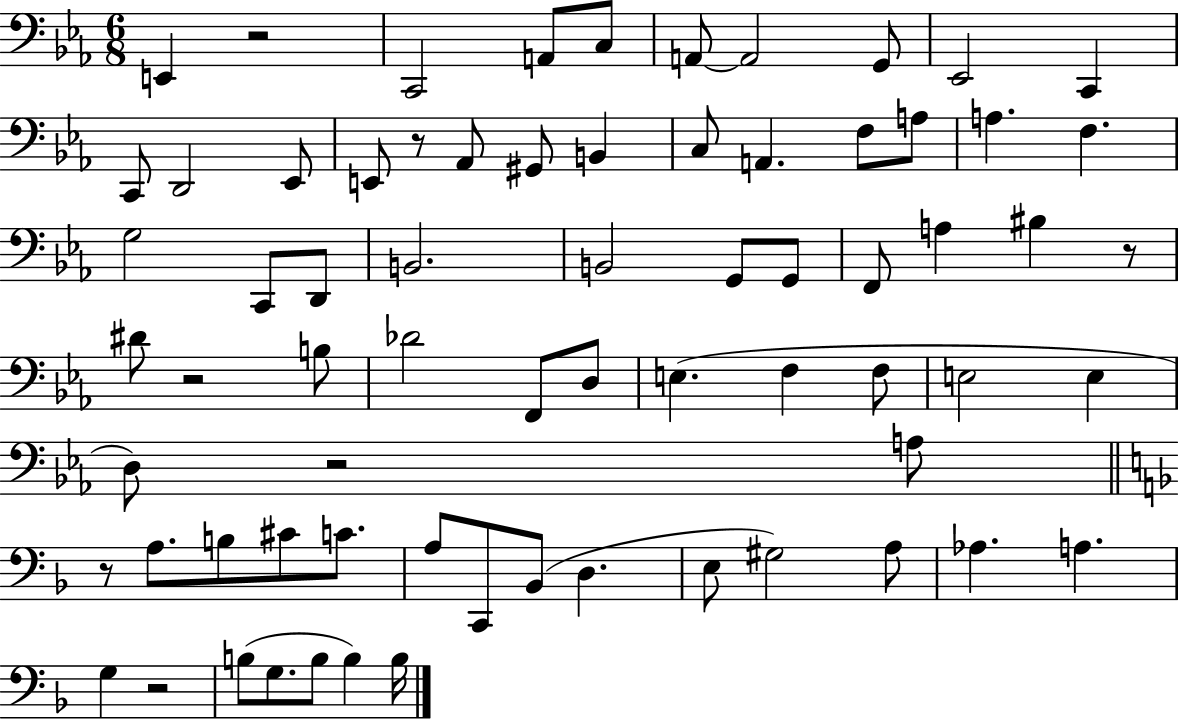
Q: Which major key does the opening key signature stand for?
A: Eb major